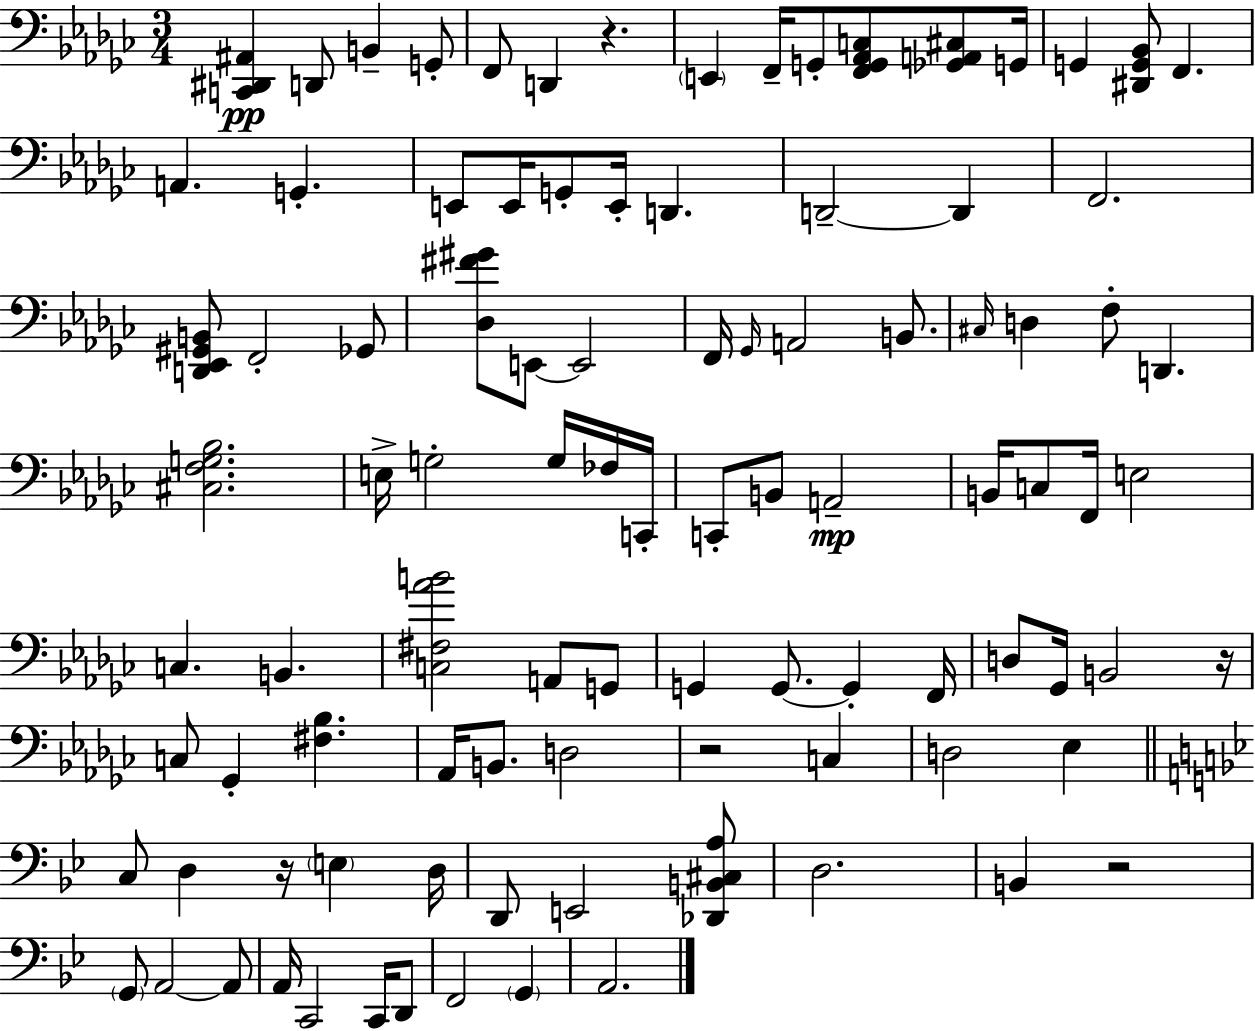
X:1
T:
M:3/4
L:1/8
K:Ebm clef=bass
!pp![=C,,^D,,^A,,]2 =D,, !tenuto!=B,,2 .=G,, | F,, =D,,2 z3 | =E,,2 !tenuto!F,,/2 .=G,, [F,,=G,,A,,=C,] [_G,,=A,,^C,] =G,,/2 | =G,,2 [^D,,=G,,B,,] F,,3 |
=A,,3 .=G,,3 | =E,, =E,,/2 .=G,, .=E,,/2 =D,,3 | !tenuto!=D,,4- =D,,2 | F,,6 |
[=D,,E,,^G,,=B,,] .F,,4 _G,, | [D,^F^G] =E,,- =E,,4 | F,,/2 {G,,/2} =A,,4 =B,,3/2 | {^C,/2} =D,2 .F, =D,,3 |
[^C,F,=G,B,]6 | !accent!=E,/2 .=G,4 =G,/2 _F,/2 .=C,,/2 | .=C,, =B,, !mp!!tenuto!=A,,4 | =B,,/2 =C, F,,/2 =E,4 |
=C,3 =B,,3 | [=C,^F,A=B]4 =A,, =G,, | =G,,2 =G,,3/2- .=G,,2 F,,/2 | =D, G,,/2 =B,,4 z/2 |
=C, .G,,2 [^F,B,]3 | A,,/2 =B,,3/2 =D,4 | z4 =C,2 | =D,4 E,2 ||
K:Bb clef=bass
C, D,2 z/2 =E,2 D,/2 | D,, =E,,4 [_D,,=B,,^C,A,] | D,6 | =B,,2 z4 |
G,, A,,4- A,, | A,,/2 C,,4 C,,/2 D,, | F,,4 G,,2 | A,,6 |]